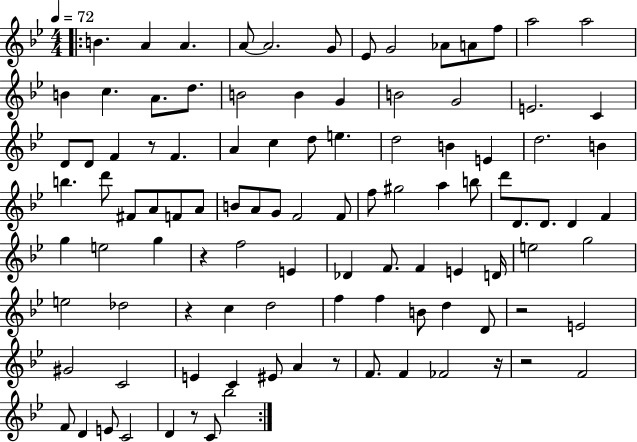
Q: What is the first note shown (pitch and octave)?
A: B4